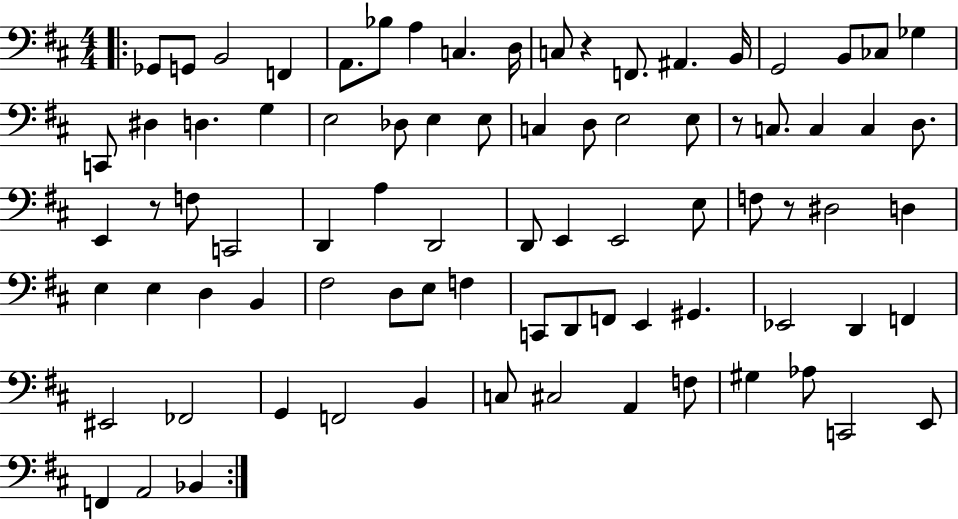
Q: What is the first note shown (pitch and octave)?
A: Gb2